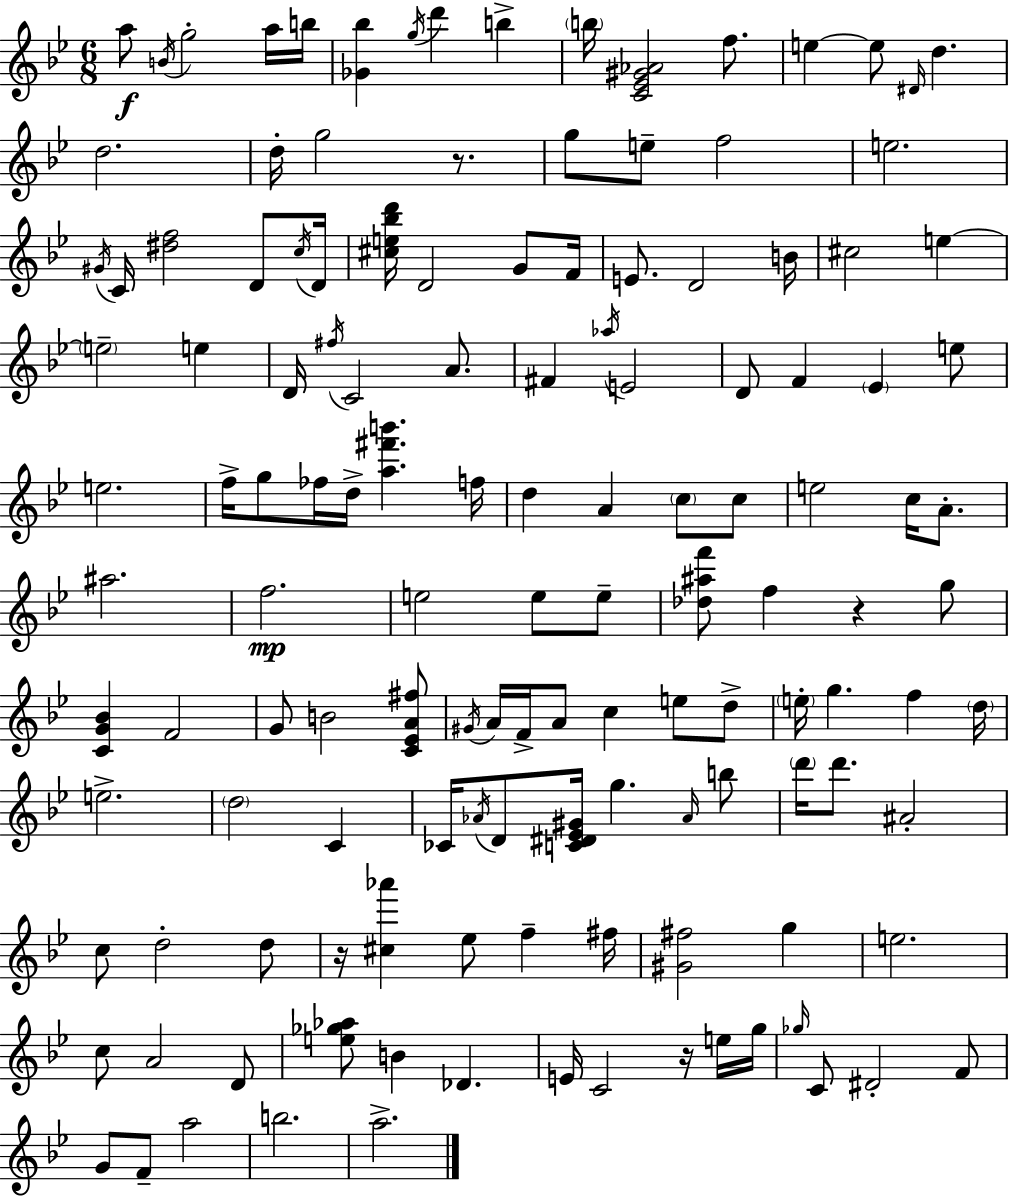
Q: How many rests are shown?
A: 4